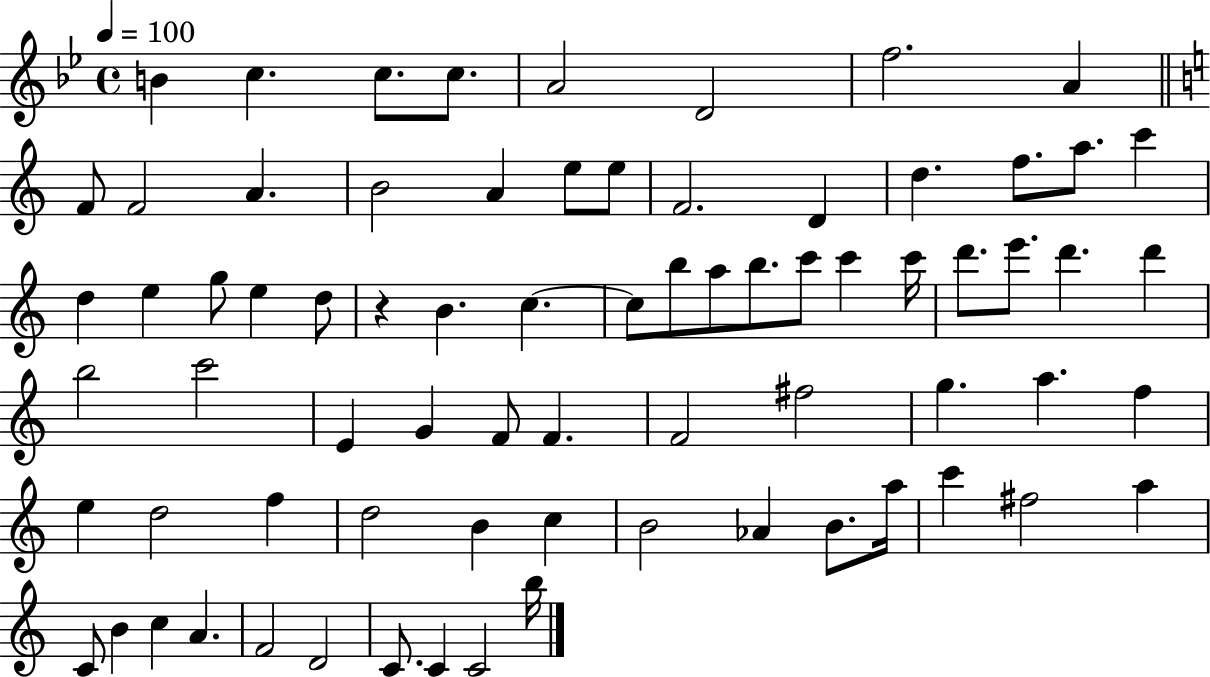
{
  \clef treble
  \time 4/4
  \defaultTimeSignature
  \key bes \major
  \tempo 4 = 100
  b'4 c''4. c''8. c''8. | a'2 d'2 | f''2. a'4 | \bar "||" \break \key c \major f'8 f'2 a'4. | b'2 a'4 e''8 e''8 | f'2. d'4 | d''4. f''8. a''8. c'''4 | \break d''4 e''4 g''8 e''4 d''8 | r4 b'4. c''4.~ | c''8 b''8 a''8 b''8. c'''8 c'''4 c'''16 | d'''8. e'''8. d'''4. d'''4 | \break b''2 c'''2 | e'4 g'4 f'8 f'4. | f'2 fis''2 | g''4. a''4. f''4 | \break e''4 d''2 f''4 | d''2 b'4 c''4 | b'2 aes'4 b'8. a''16 | c'''4 fis''2 a''4 | \break c'8 b'4 c''4 a'4. | f'2 d'2 | c'8. c'4 c'2 b''16 | \bar "|."
}